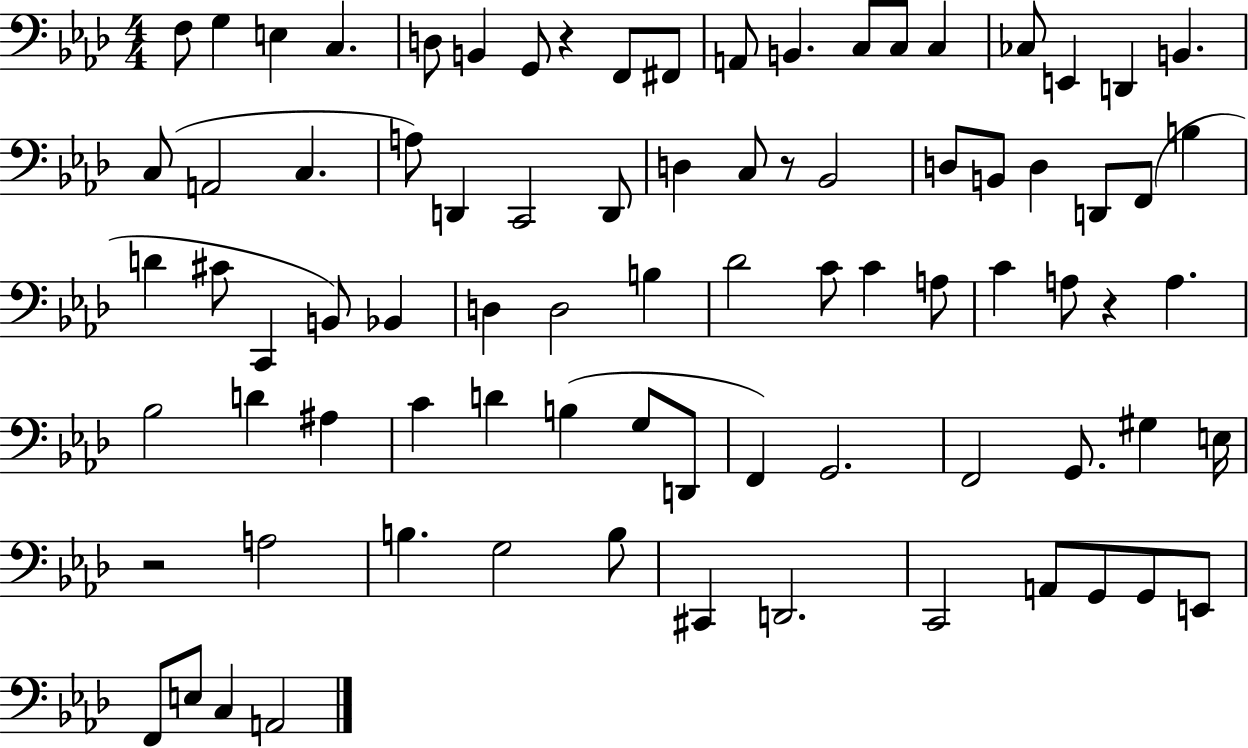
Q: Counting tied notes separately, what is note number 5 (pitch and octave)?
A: D3